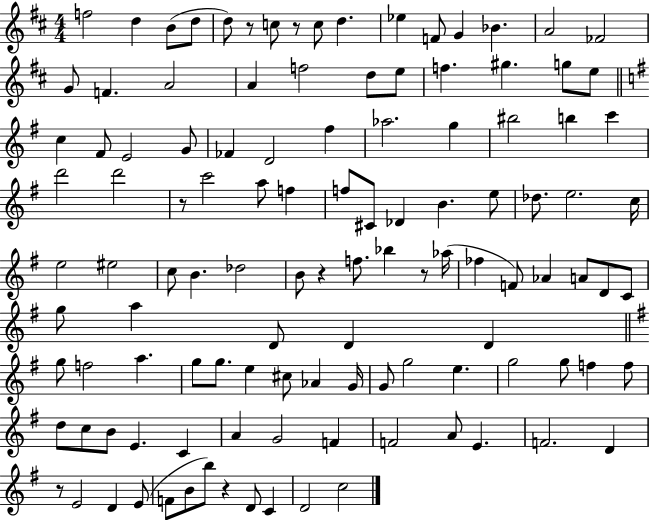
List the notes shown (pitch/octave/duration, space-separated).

F5/h D5/q B4/e D5/e D5/e R/e C5/e R/e C5/e D5/q. Eb5/q F4/e G4/q Bb4/q. A4/h Fb4/h G4/e F4/q. A4/h A4/q F5/h D5/e E5/e F5/q. G#5/q. G5/e E5/e C5/q F#4/e E4/h G4/e Fb4/q D4/h F#5/q Ab5/h. G5/q B#5/h B5/q C6/q D6/h D6/h R/e C6/h A5/e F5/q F5/e C#4/e Db4/q B4/q. E5/e Db5/e. E5/h. C5/s E5/h E#5/h C5/e B4/q. Db5/h B4/e R/q F5/e. Bb5/q R/e Ab5/s Fb5/q F4/e Ab4/q A4/e D4/e C4/e G5/e A5/q D4/e D4/q D4/q G5/e F5/h A5/q. G5/e G5/e. E5/q C#5/e Ab4/q G4/s G4/e G5/h E5/q. G5/h G5/e F5/q F5/e D5/e C5/e B4/e E4/q. C4/q A4/q G4/h F4/q F4/h A4/e E4/q. F4/h. D4/q R/e E4/h D4/q E4/e F4/e B4/e B5/e R/q D4/e C4/q D4/h C5/h